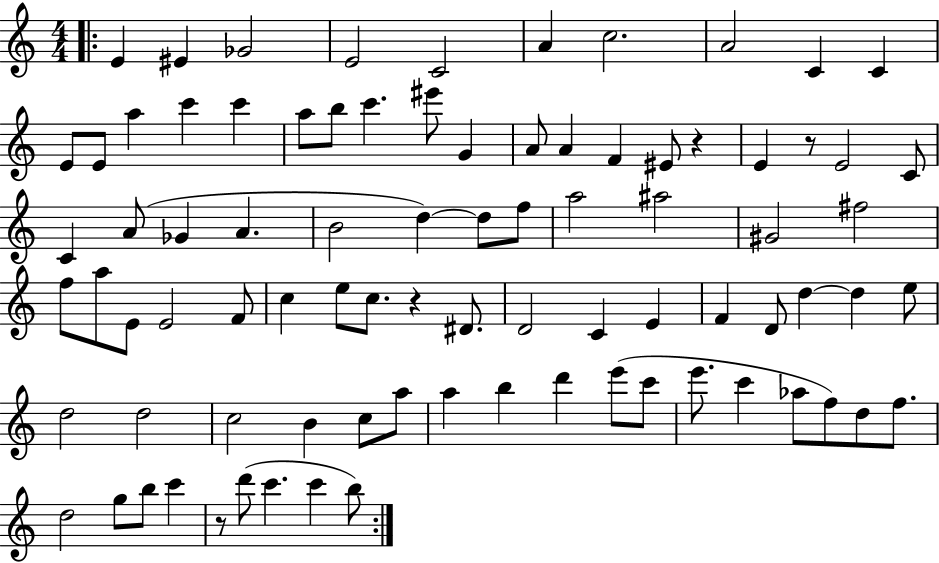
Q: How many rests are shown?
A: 4